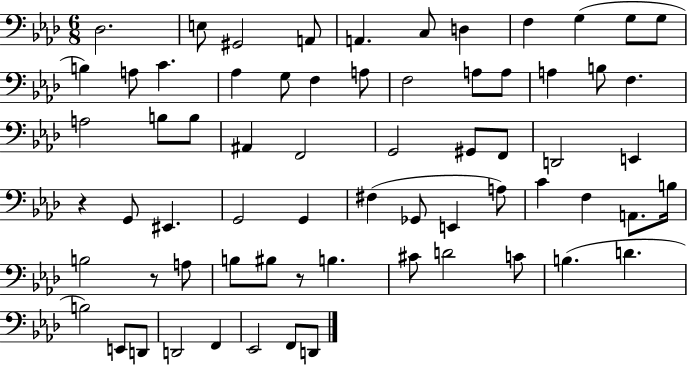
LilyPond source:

{
  \clef bass
  \numericTimeSignature
  \time 6/8
  \key aes \major
  des2. | e8 gis,2 a,8 | a,4. c8 d4 | f4 g4( g8 g8 | \break b4) a8 c'4. | aes4 g8 f4 a8 | f2 a8 a8 | a4 b8 f4. | \break a2 b8 b8 | ais,4 f,2 | g,2 gis,8 f,8 | d,2 e,4 | \break r4 g,8 eis,4. | g,2 g,4 | fis4( ges,8 e,4 a8) | c'4 f4 a,8. b16 | \break b2 r8 a8 | b8 bis8 r8 b4. | cis'8 d'2 c'8 | b4.( d'4. | \break b2) e,8 d,8 | d,2 f,4 | ees,2 f,8 d,8 | \bar "|."
}